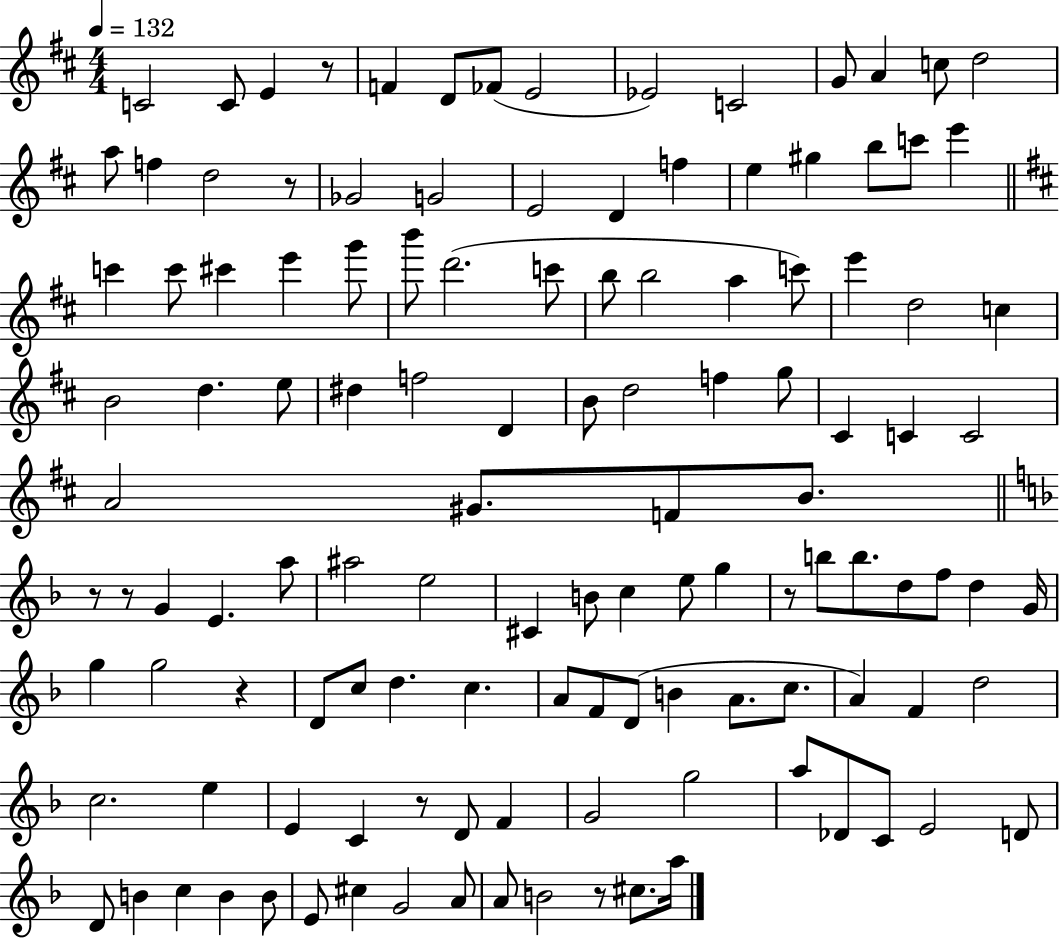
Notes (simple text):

C4/h C4/e E4/q R/e F4/q D4/e Fb4/e E4/h Eb4/h C4/h G4/e A4/q C5/e D5/h A5/e F5/q D5/h R/e Gb4/h G4/h E4/h D4/q F5/q E5/q G#5/q B5/e C6/e E6/q C6/q C6/e C#6/q E6/q G6/e B6/e D6/h. C6/e B5/e B5/h A5/q C6/e E6/q D5/h C5/q B4/h D5/q. E5/e D#5/q F5/h D4/q B4/e D5/h F5/q G5/e C#4/q C4/q C4/h A4/h G#4/e. F4/e B4/e. R/e R/e G4/q E4/q. A5/e A#5/h E5/h C#4/q B4/e C5/q E5/e G5/q R/e B5/e B5/e. D5/e F5/e D5/q G4/s G5/q G5/h R/q D4/e C5/e D5/q. C5/q. A4/e F4/e D4/e B4/q A4/e. C5/e. A4/q F4/q D5/h C5/h. E5/q E4/q C4/q R/e D4/e F4/q G4/h G5/h A5/e Db4/e C4/e E4/h D4/e D4/e B4/q C5/q B4/q B4/e E4/e C#5/q G4/h A4/e A4/e B4/h R/e C#5/e. A5/s